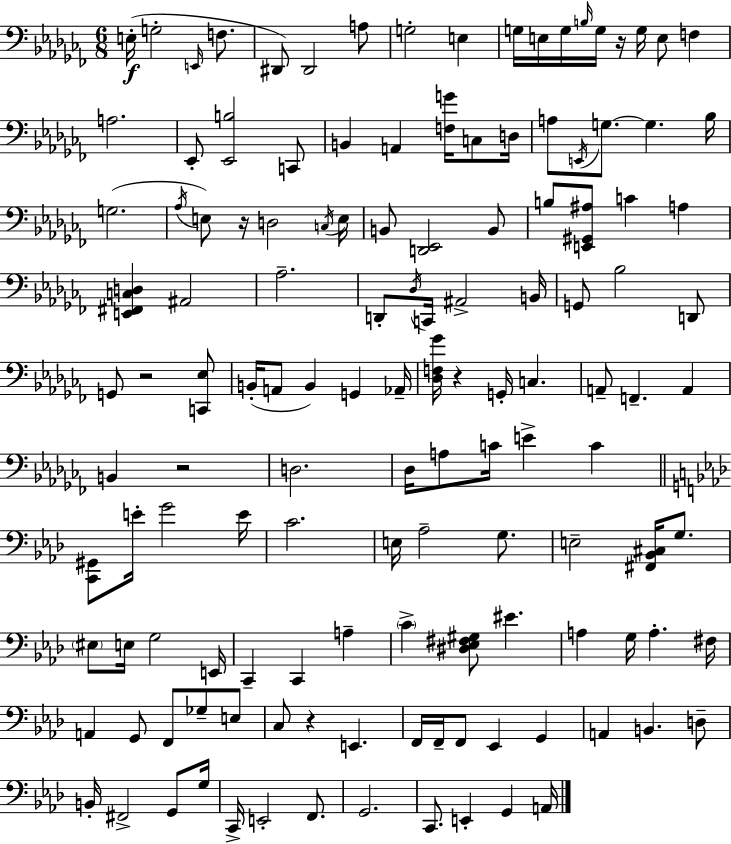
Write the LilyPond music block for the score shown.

{
  \clef bass
  \numericTimeSignature
  \time 6/8
  \key aes \minor
  e16-.(\f g2-. \grace { e,16 } f8. | dis,8) dis,2 a8 | g2-. e4 | g16 e16 g16 \grace { b16 } g16 r16 g16 e8 f4 | \break a2. | ees,8-. <ees, b>2 c,8 | b,4 a,4 <f g'>16 c8 d16 | a8 \acciaccatura { e,16 } g8.~ g4. bes16 | \break g2.( | \acciaccatura { aes16 } e8) r16 d2 \acciaccatura { c16 } e16 | b,8 <d, ees,>2 b,8 | b8 <e, gis, ais>8 c'4 a4 | \break <e, fis, c d>4 ais,2 | aes2.-- | d,8-. \acciaccatura { des16 } c,16 ais,2-> b,16 | g,8 bes2 d,8 | \break g,8 r2 <c, ees>8 | b,16-.( a,8 b,4) g,4 aes,16-- | <des f ges'>16 r4 g,16-. c4. | a,8-- f,4.-- a,4 | \break b,4 r2 | d2. | des16 a8 c'16 e'4-> c'4 | \bar "||" \break \key aes \major <c, gis,>8 e'16-. g'2 e'16 | c'2. | e16 aes2-- g8. | e2-- <fis, bes, cis>16 g8. | \break \parenthesize eis8 e16 g2 e,16 | c,4-- c,4 a4-- | \parenthesize c'4-> <dis ees fis gis>8 eis'4. | a4 g16 a4.-. fis16 | \break a,4 g,8 f,8 ges8-- e8 | c8 r4 e,4. | f,16 f,16-- f,8 ees,4 g,4 | a,4 b,4. d8-- | \break b,16-. fis,2-> g,8 g16 | c,16-> e,2-. f,8. | g,2. | c,8. e,4-. g,4 a,16 | \break \bar "|."
}